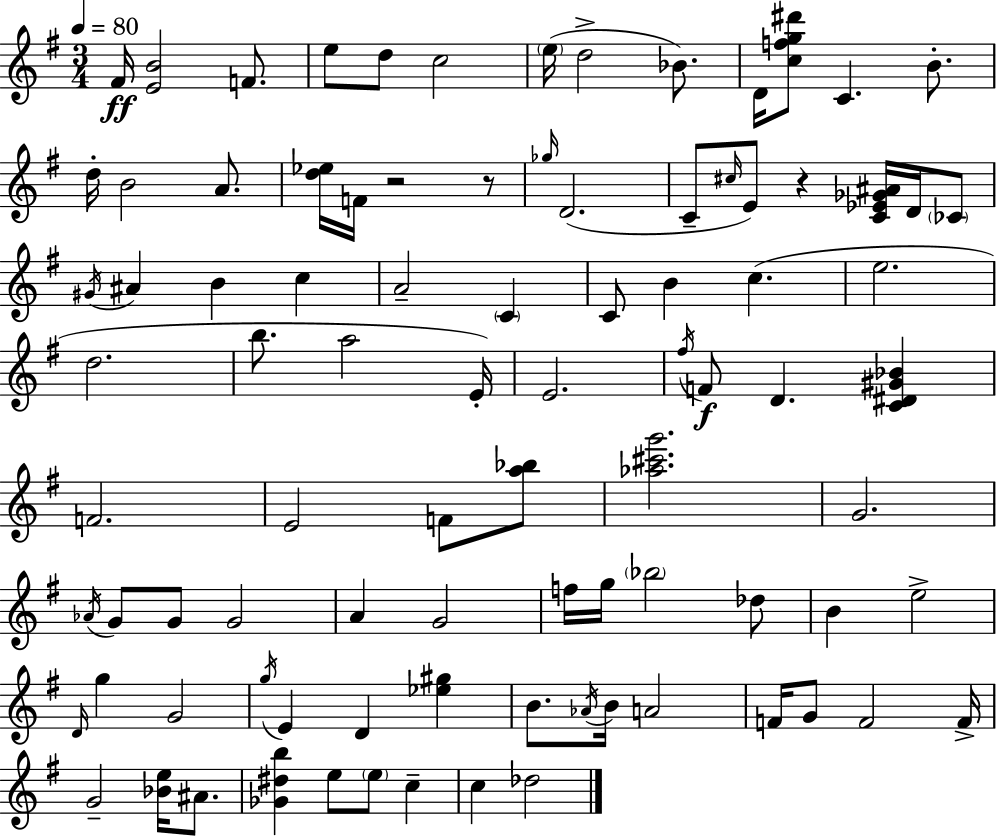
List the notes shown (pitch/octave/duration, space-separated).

F#4/s [E4,B4]/h F4/e. E5/e D5/e C5/h E5/s D5/h Bb4/e. D4/s [C5,F5,G5,D#6]/e C4/q. B4/e. D5/s B4/h A4/e. [D5,Eb5]/s F4/s R/h R/e {Gb5/s} D4/h. C4/e {C#5/s} E4/e R/q [C4,Eb4,Gb4,A#4]/s D4/s Cb4/e {G#4/s} A#4/q B4/q C5/q A4/h C4/q C4/e B4/q C5/q. E5/h. D5/h. B5/e. A5/h E4/s E4/h. {F#5/s} F4/e D4/q. [C4,D#4,G#4,Bb4]/q F4/h. E4/h F4/e [A5,Bb5]/e [Ab5,C#6,G6]/h. G4/h. {Ab4/s} G4/e G4/e G4/h A4/q G4/h F5/s G5/s Bb5/h Db5/e B4/q E5/h {D4/s} G5/q G4/h {G5/s} E4/q D4/q [Eb5,G#5]/q B4/e. {Ab4/s} B4/s A4/h F4/s G4/e F4/h F4/s G4/h [Bb4,E5]/s A#4/e. [Gb4,D#5,B5]/q E5/e E5/e C5/q C5/q Db5/h